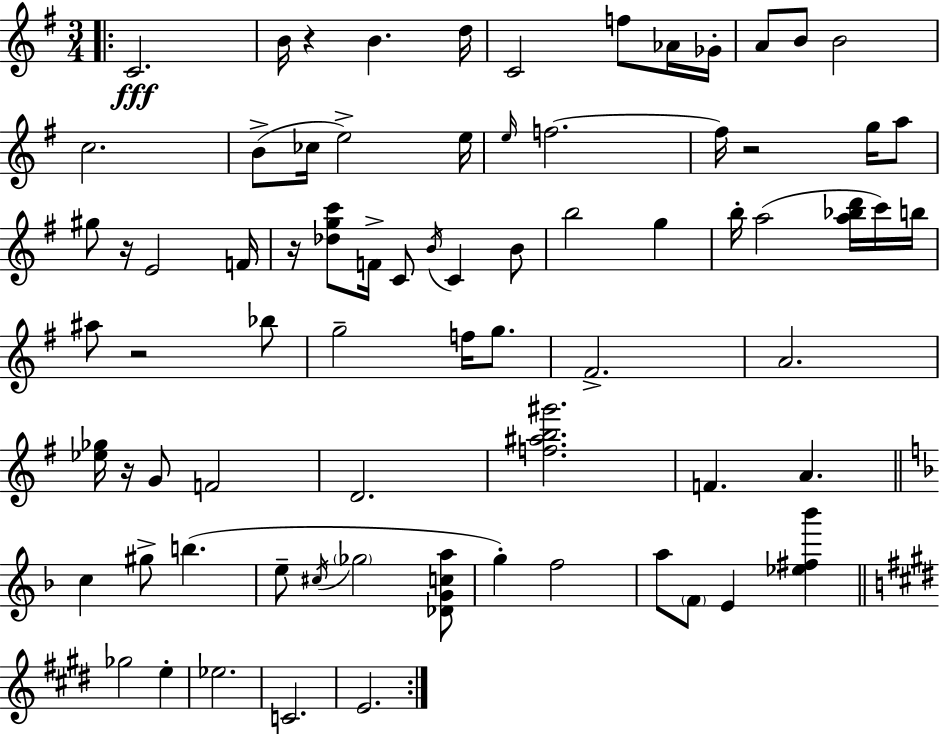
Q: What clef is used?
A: treble